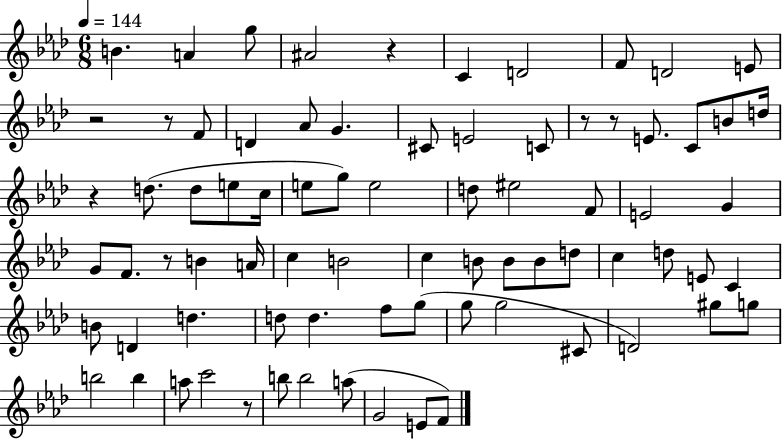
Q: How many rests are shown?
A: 8